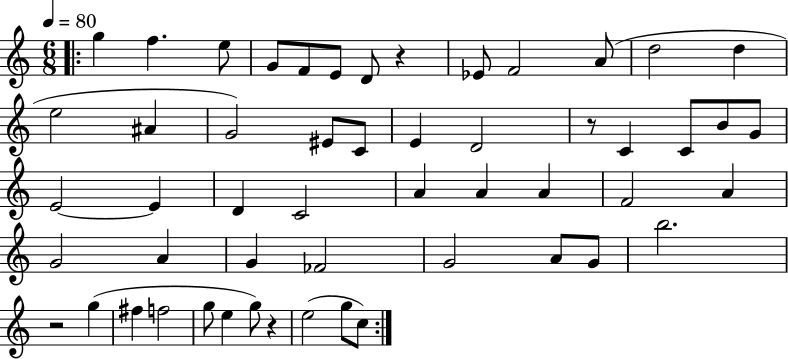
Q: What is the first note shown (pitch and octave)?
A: G5